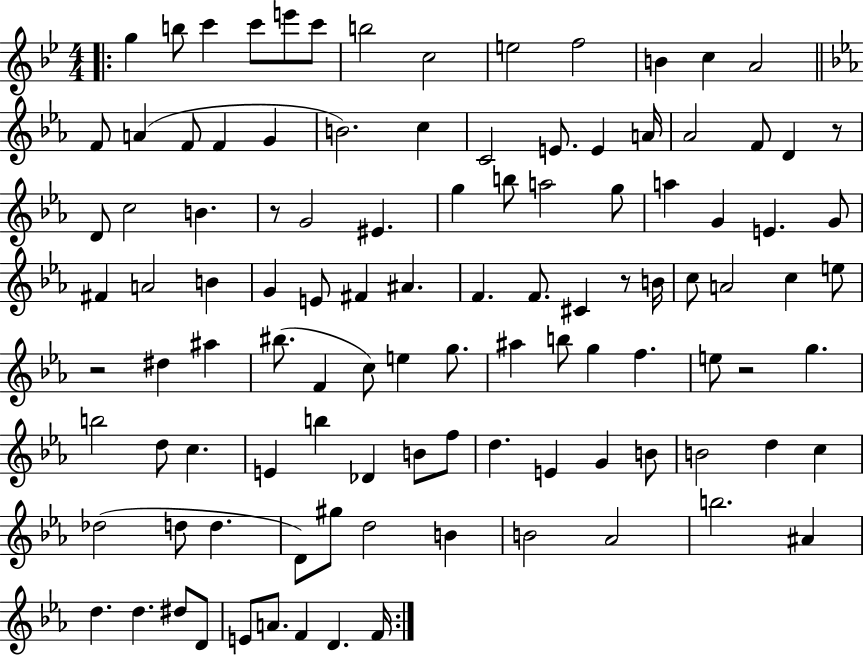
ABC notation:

X:1
T:
M:4/4
L:1/8
K:Bb
|: g2 =b c'2 c' =e' c' | =b4 c4 | =e4 f4 | =B2 c2 A4 ||
K:Eb
F (=A2 F F2 G2 | =B6) c2 | C4 =E3/2 =E2 =A/2 | A4 F D2 z |
D c4 =B3 | z G4 ^E3 | g2 =b =a4 g | =a2 G2 =E3 G |
^F2 =A4 =B2 | G2 =E ^F2 ^A3 | F3 F3/2 ^C2 z =B/2 | c =A4 c2 =e |
z4 ^d2 ^a2 | (^b3/2 F2 c) =e2 g3/2 | ^a2 =b g2 f3 | =e z4 g3 |
=b4 d c3 | =E2 =b2 _D2 =B f | d3 =E2 G2 =B | =B4 d2 c2 |
(_d4 =d =d3 | D) ^g d4 =B2 | =B4 A4 | =b6 ^A2 |
d3 d3 ^d =D | =E =A3/2 F2 D3 F/2 :|